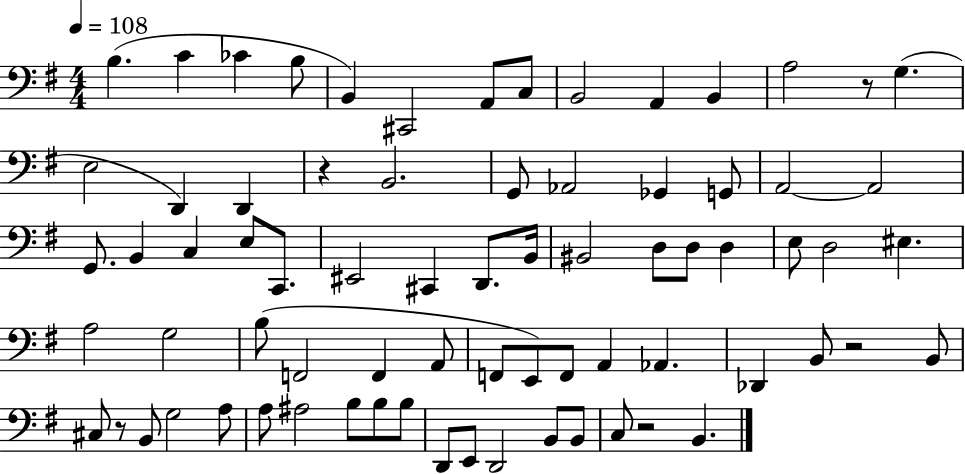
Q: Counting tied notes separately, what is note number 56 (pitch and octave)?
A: G3